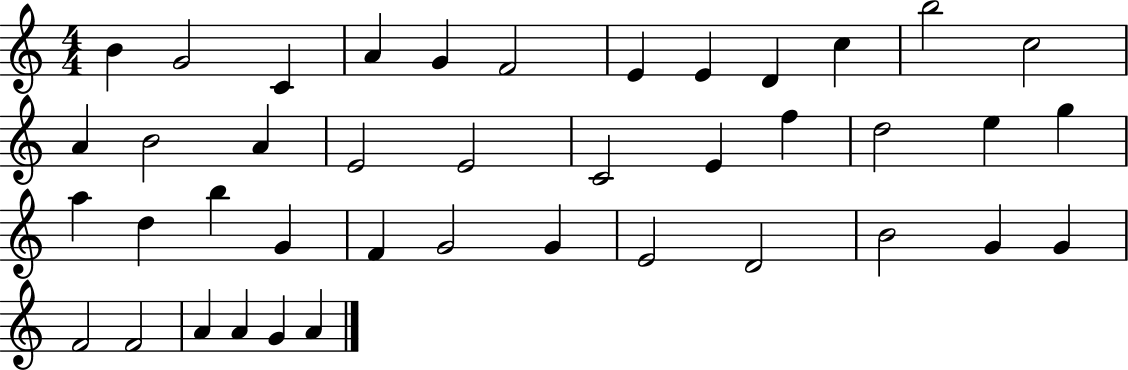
{
  \clef treble
  \numericTimeSignature
  \time 4/4
  \key c \major
  b'4 g'2 c'4 | a'4 g'4 f'2 | e'4 e'4 d'4 c''4 | b''2 c''2 | \break a'4 b'2 a'4 | e'2 e'2 | c'2 e'4 f''4 | d''2 e''4 g''4 | \break a''4 d''4 b''4 g'4 | f'4 g'2 g'4 | e'2 d'2 | b'2 g'4 g'4 | \break f'2 f'2 | a'4 a'4 g'4 a'4 | \bar "|."
}